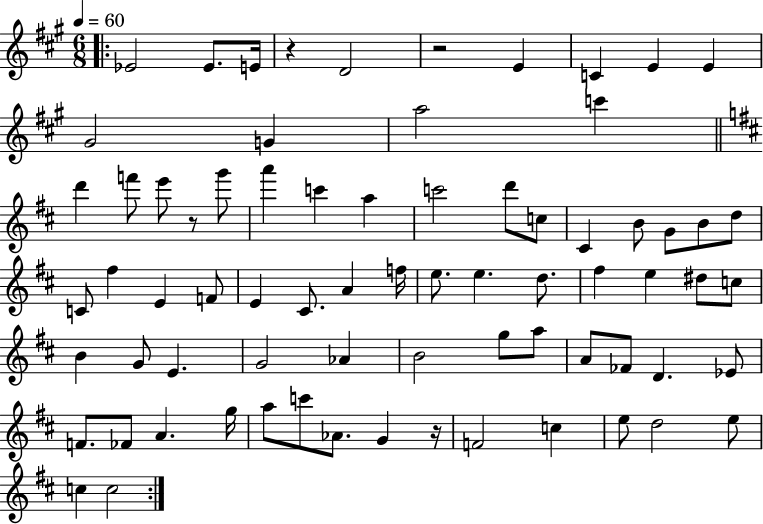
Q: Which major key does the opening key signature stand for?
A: A major